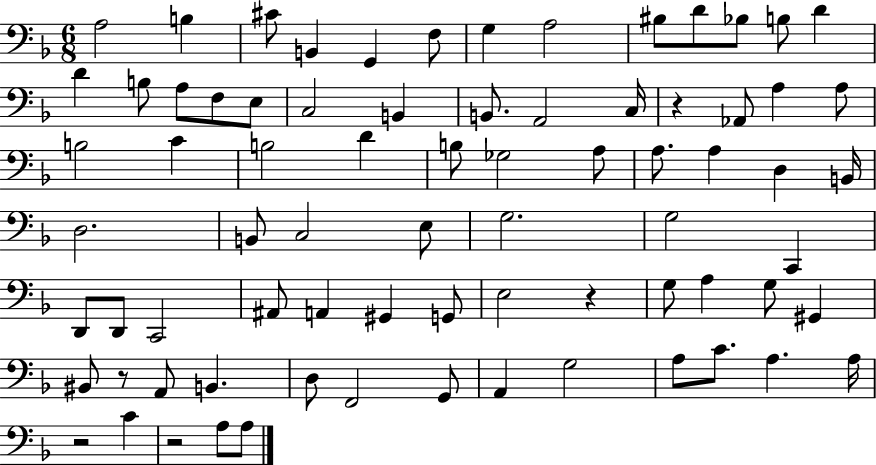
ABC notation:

X:1
T:
M:6/8
L:1/8
K:F clef=bass
A,4 =B,2 | ^C =B,,2 G,,2 F, | G,2 A,4 | ^B, D _B, =B, D2 |
D2 =B, A, F, E, | C,4 =B,,2 | =B,,3/2 A,,4 C,/2 | z2 _A,, =A,2 =A, |
=B,4 C2 | =B,4 D2 | =B, _G,4 A, | A,3/2 A,2 D,2 =B,,/2 |
D,6 | =B,, C,4 E, | G,6 | G,4 C,,2 |
D,, D,, C,,4 | ^A,, =A,,2 ^G,,2 =G,, | E,4 z2 | G, A,2 G, ^G,,2 |
^B,, z A,, =B,,3 | D, F,,4 G,, | A,,2 G,4 | A, C3/2 A,3 A,/2 |
z4 C2 | z4 A, A, |]